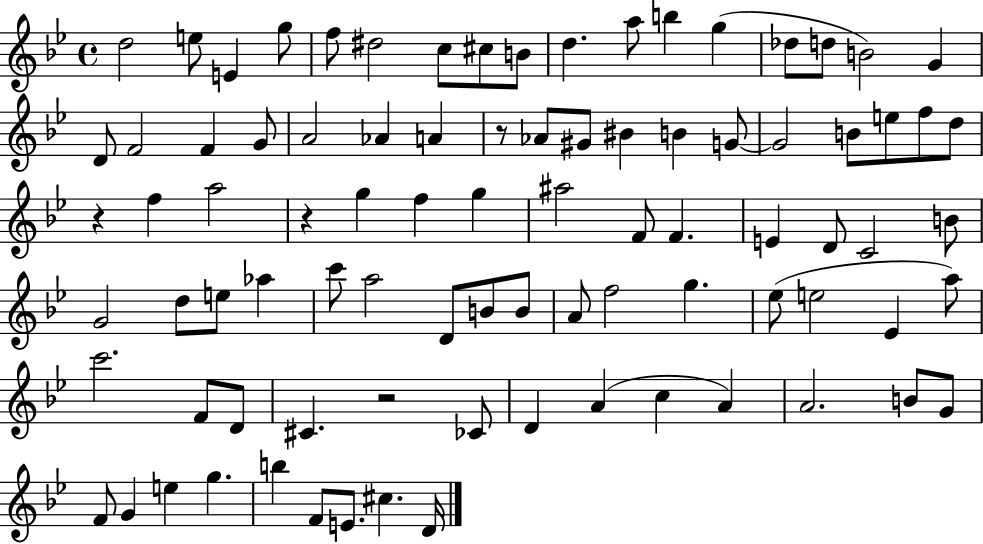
{
  \clef treble
  \time 4/4
  \defaultTimeSignature
  \key bes \major
  d''2 e''8 e'4 g''8 | f''8 dis''2 c''8 cis''8 b'8 | d''4. a''8 b''4 g''4( | des''8 d''8 b'2) g'4 | \break d'8 f'2 f'4 g'8 | a'2 aes'4 a'4 | r8 aes'8 gis'8 bis'4 b'4 g'8~ | g'2 b'8 e''8 f''8 d''8 | \break r4 f''4 a''2 | r4 g''4 f''4 g''4 | ais''2 f'8 f'4. | e'4 d'8 c'2 b'8 | \break g'2 d''8 e''8 aes''4 | c'''8 a''2 d'8 b'8 b'8 | a'8 f''2 g''4. | ees''8( e''2 ees'4 a''8) | \break c'''2. f'8 d'8 | cis'4. r2 ces'8 | d'4 a'4( c''4 a'4) | a'2. b'8 g'8 | \break f'8 g'4 e''4 g''4. | b''4 f'8 e'8. cis''4. d'16 | \bar "|."
}